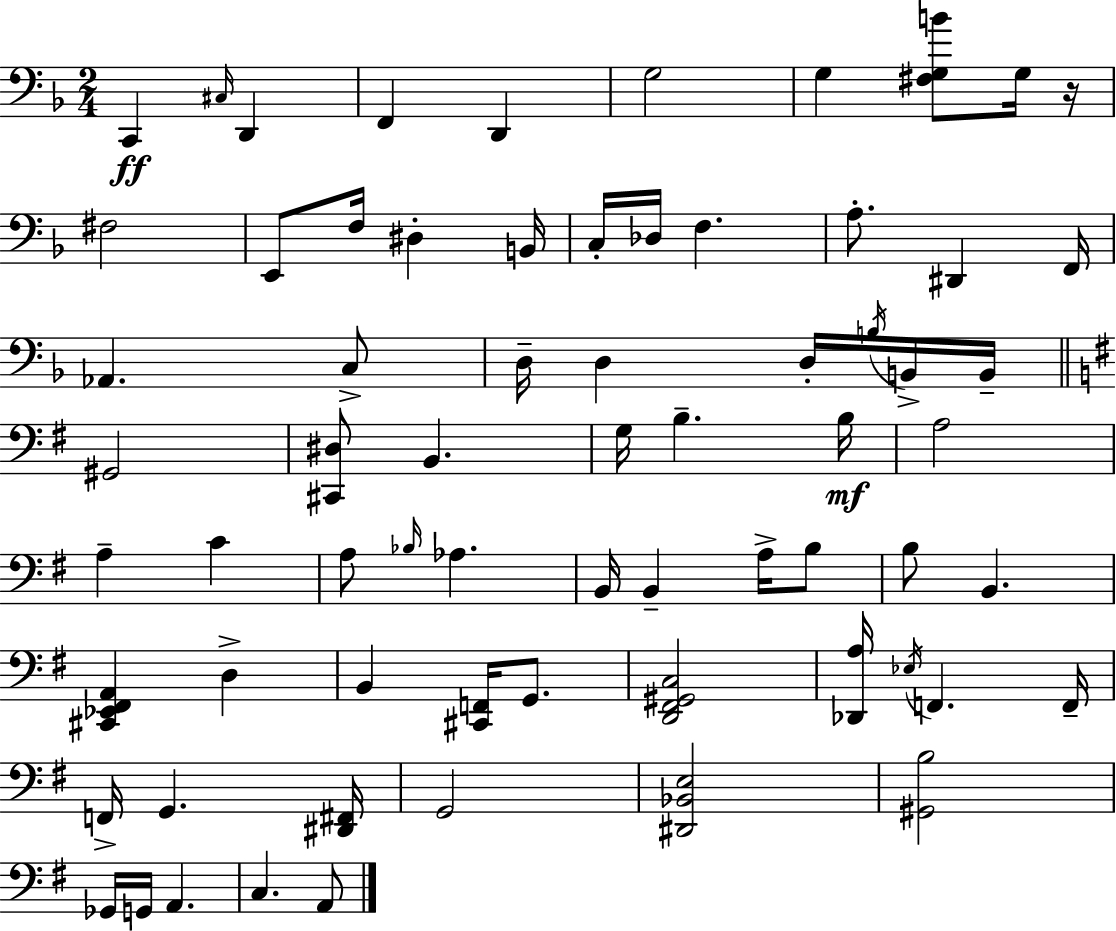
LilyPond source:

{
  \clef bass
  \numericTimeSignature
  \time 2/4
  \key d \minor
  c,4\ff \grace { cis16 } d,4 | f,4 d,4 | g2 | g4 <fis g b'>8 g16 r16 | \break fis2 | e,8 f16 dis4-. b,16 | c16-. des16 f4. | a8.-. dis,4 f,16 | \break aes,4. c8-> | d16-- d4 d16-. \acciaccatura { b16 } b,16-> b,16-- | \bar "||" \break \key g \major gis,2 | <cis, dis>8 b,4. | g16 b4.-- b16\mf | a2 | \break a4-- c'4 | a8 \grace { bes16 } aes4. | b,16 b,4-- a16-> b8 | b8 b,4. | \break <cis, ees, fis, a,>4 d4-> | b,4 <cis, f,>16 g,8. | <d, fis, gis, c>2 | <des, a>16 \acciaccatura { ees16 } f,4. f,16-- | \break f,16-> g,4. <dis, fis,>16 | g,2 | <dis, bes, e>2 | <gis, b>2 | \break ges,16 g,16 a,4. | c4. a,8 | \bar "|."
}